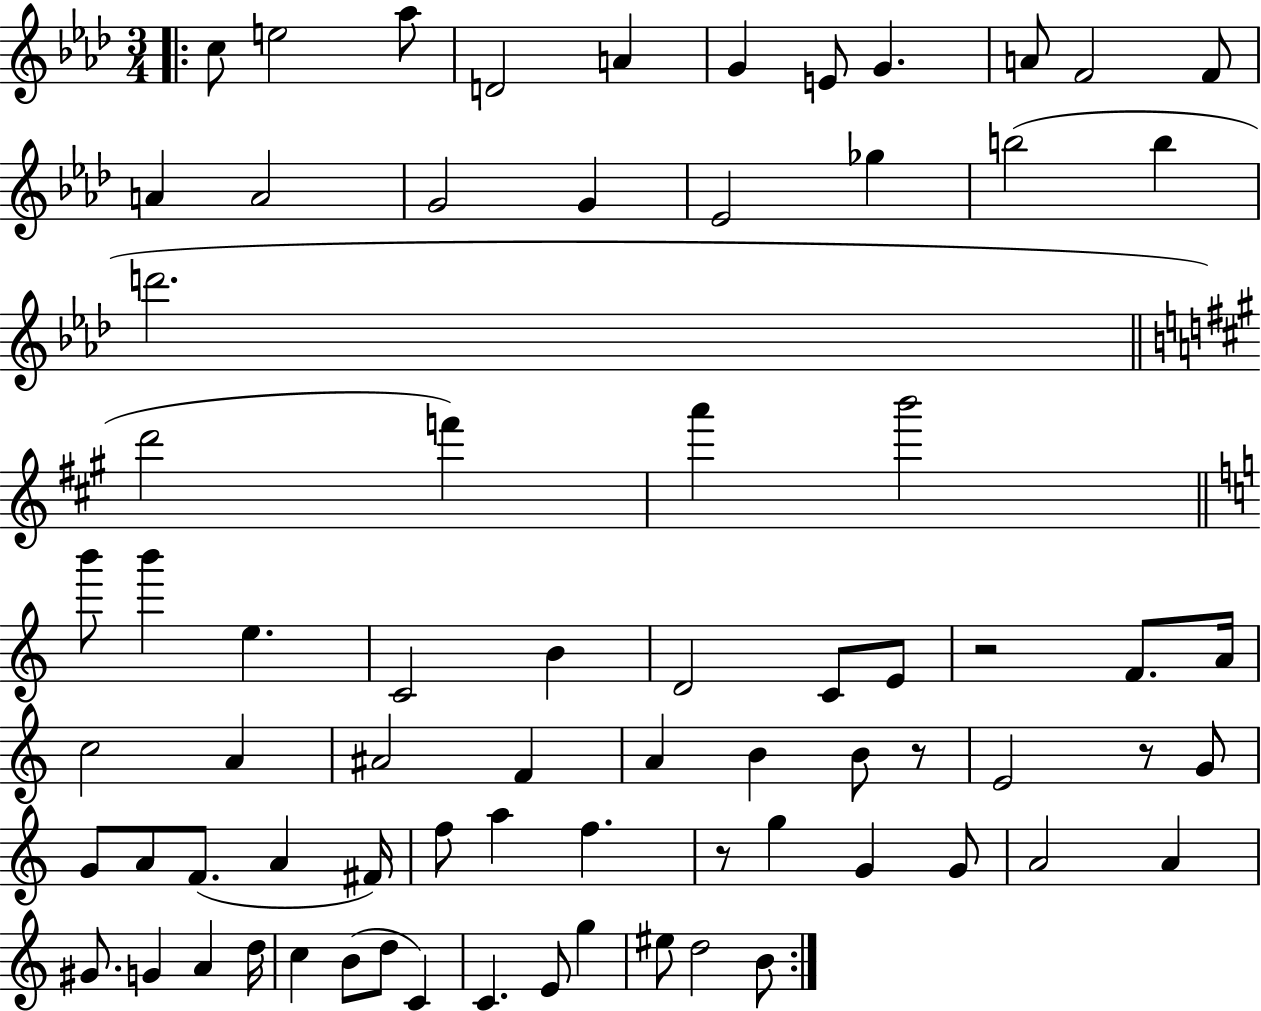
C5/e E5/h Ab5/e D4/h A4/q G4/q E4/e G4/q. A4/e F4/h F4/e A4/q A4/h G4/h G4/q Eb4/h Gb5/q B5/h B5/q D6/h. D6/h F6/q A6/q B6/h B6/e B6/q E5/q. C4/h B4/q D4/h C4/e E4/e R/h F4/e. A4/s C5/h A4/q A#4/h F4/q A4/q B4/q B4/e R/e E4/h R/e G4/e G4/e A4/e F4/e. A4/q F#4/s F5/e A5/q F5/q. R/e G5/q G4/q G4/e A4/h A4/q G#4/e. G4/q A4/q D5/s C5/q B4/e D5/e C4/q C4/q. E4/e G5/q E#5/e D5/h B4/e